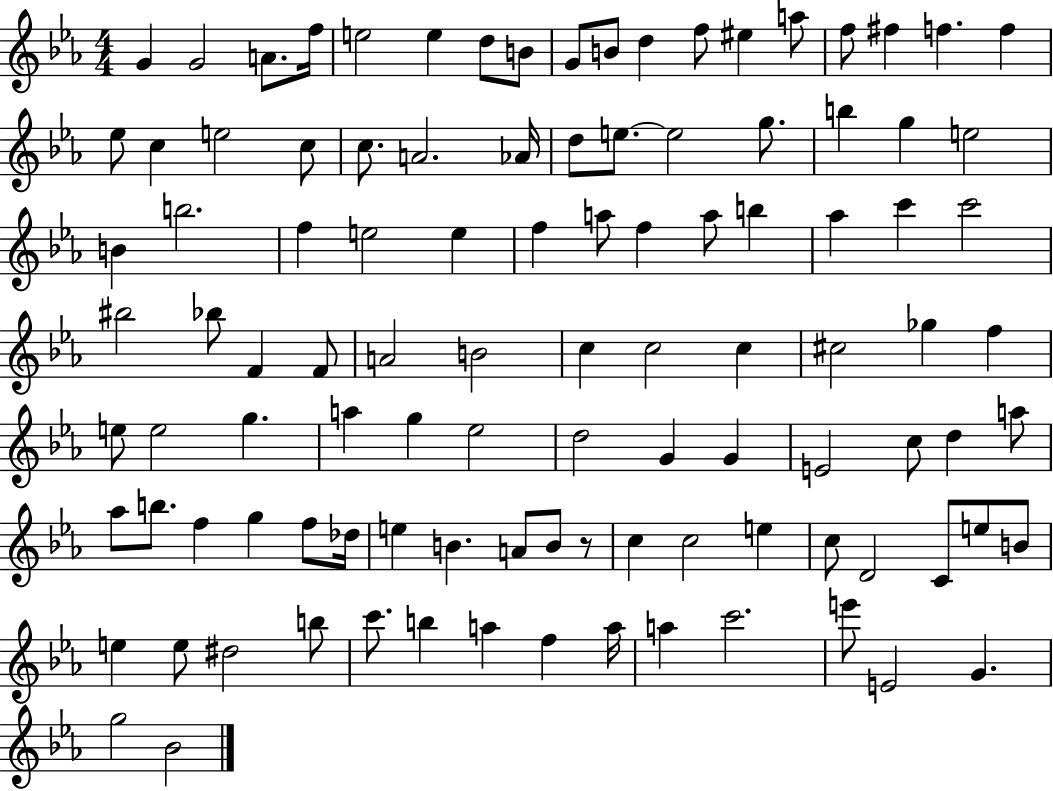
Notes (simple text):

G4/q G4/h A4/e. F5/s E5/h E5/q D5/e B4/e G4/e B4/e D5/q F5/e E#5/q A5/e F5/e F#5/q F5/q. F5/q Eb5/e C5/q E5/h C5/e C5/e. A4/h. Ab4/s D5/e E5/e. E5/h G5/e. B5/q G5/q E5/h B4/q B5/h. F5/q E5/h E5/q F5/q A5/e F5/q A5/e B5/q Ab5/q C6/q C6/h B#5/h Bb5/e F4/q F4/e A4/h B4/h C5/q C5/h C5/q C#5/h Gb5/q F5/q E5/e E5/h G5/q. A5/q G5/q Eb5/h D5/h G4/q G4/q E4/h C5/e D5/q A5/e Ab5/e B5/e. F5/q G5/q F5/e Db5/s E5/q B4/q. A4/e B4/e R/e C5/q C5/h E5/q C5/e D4/h C4/e E5/e B4/e E5/q E5/e D#5/h B5/e C6/e. B5/q A5/q F5/q A5/s A5/q C6/h. E6/e E4/h G4/q. G5/h Bb4/h